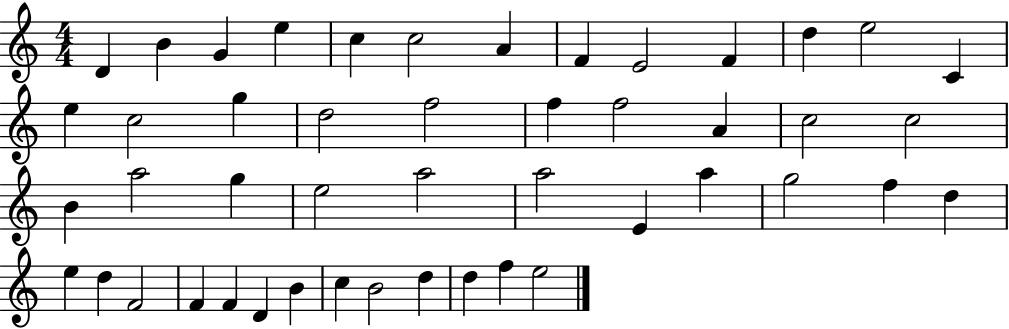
{
  \clef treble
  \numericTimeSignature
  \time 4/4
  \key c \major
  d'4 b'4 g'4 e''4 | c''4 c''2 a'4 | f'4 e'2 f'4 | d''4 e''2 c'4 | \break e''4 c''2 g''4 | d''2 f''2 | f''4 f''2 a'4 | c''2 c''2 | \break b'4 a''2 g''4 | e''2 a''2 | a''2 e'4 a''4 | g''2 f''4 d''4 | \break e''4 d''4 f'2 | f'4 f'4 d'4 b'4 | c''4 b'2 d''4 | d''4 f''4 e''2 | \break \bar "|."
}